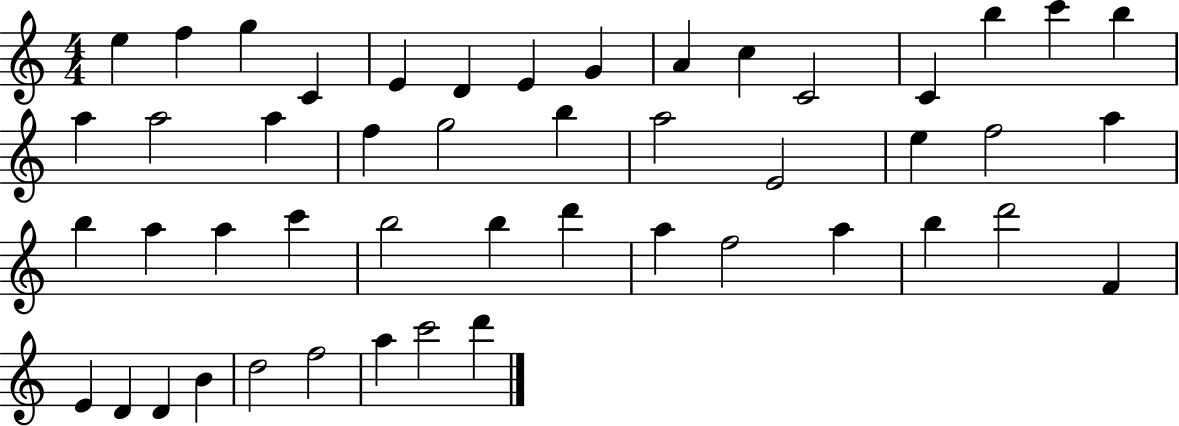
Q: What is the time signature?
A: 4/4